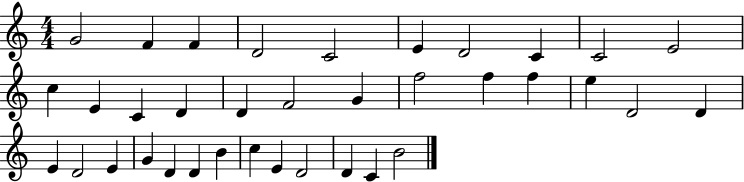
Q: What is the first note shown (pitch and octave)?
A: G4